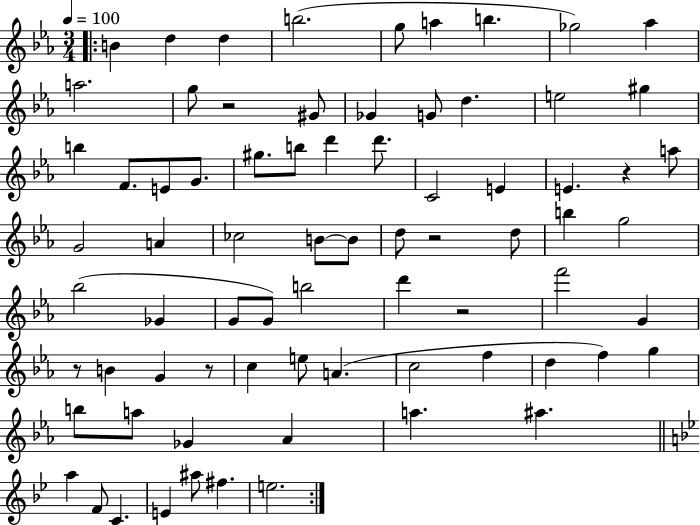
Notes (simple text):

B4/q D5/q D5/q B5/h. G5/e A5/q B5/q. Gb5/h Ab5/q A5/h. G5/e R/h G#4/e Gb4/q G4/e D5/q. E5/h G#5/q B5/q F4/e. E4/e G4/e. G#5/e. B5/e D6/q D6/e. C4/h E4/q E4/q. R/q A5/e G4/h A4/q Cb5/h B4/e B4/e D5/e R/h D5/e B5/q G5/h Bb5/h Gb4/q G4/e G4/e B5/h D6/q R/h F6/h G4/q R/e B4/q G4/q R/e C5/q E5/e A4/q. C5/h F5/q D5/q F5/q G5/q B5/e A5/e Gb4/q Ab4/q A5/q. A#5/q. A5/q F4/e C4/q. E4/q A#5/e F#5/q. E5/h.